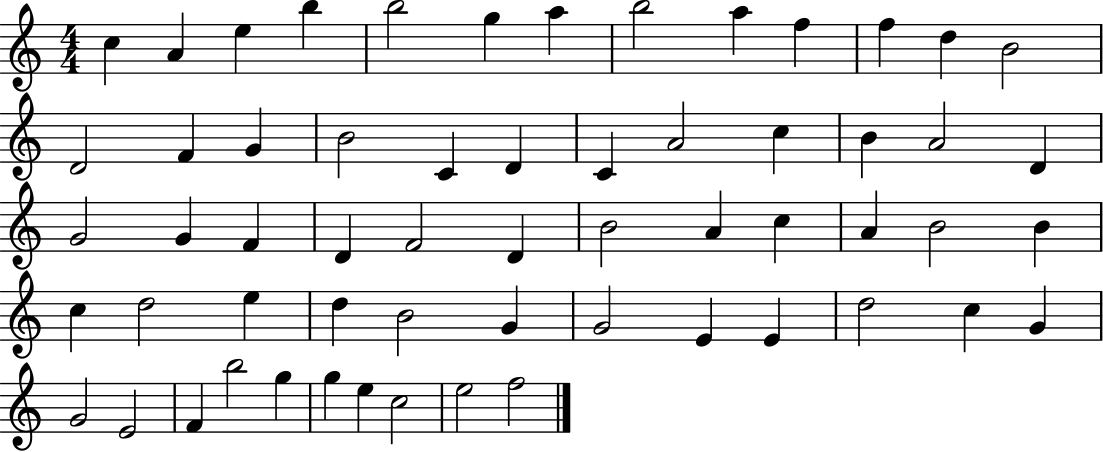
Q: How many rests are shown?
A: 0